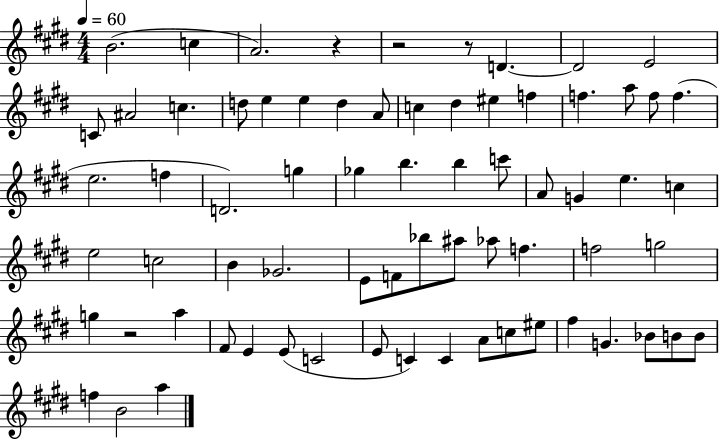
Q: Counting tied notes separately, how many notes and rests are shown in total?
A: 70